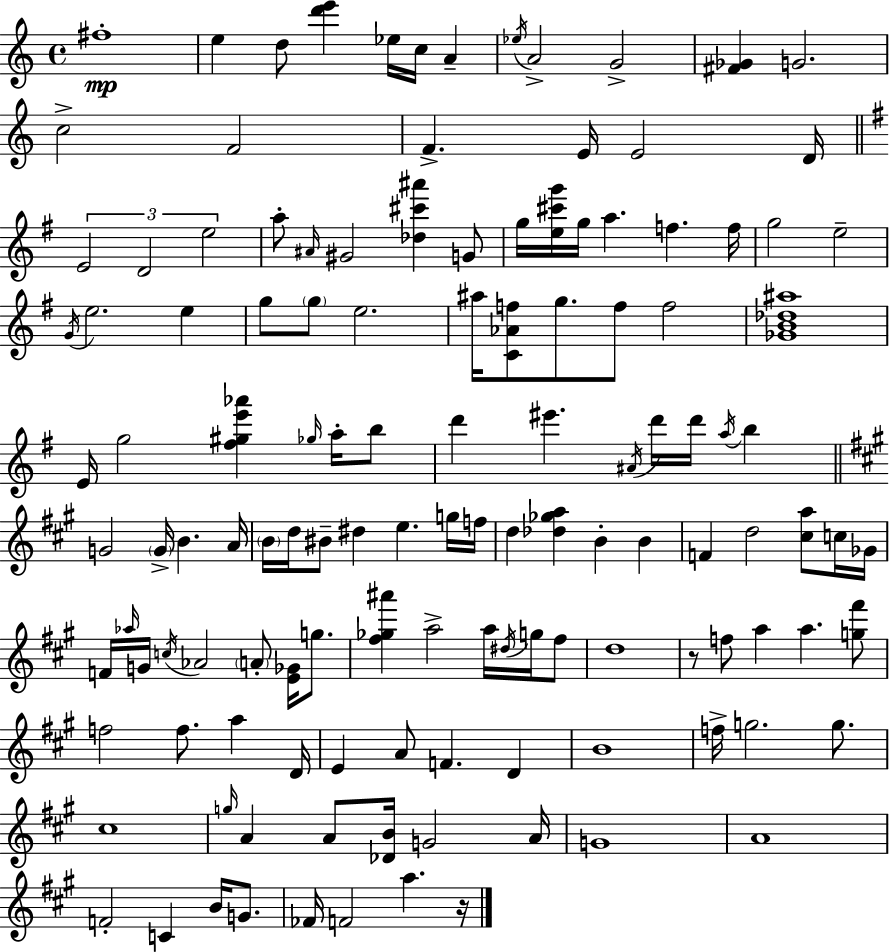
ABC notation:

X:1
T:
M:C
L:1/8
K:Am
!mp!.^f8 | e2 d [d'e']2 _e/2 c/2 !tenuto!A2 | {/_e/2} !accent!A4 !accent!G4 | [^F_G]2 =G6 |
!accent!c4 F4 | !accent!F3 E/2 E4 D/2 ||
K:Em
(3E4 D4 e4 | .a {^A/2} ^G4 [_d^c'^a']2 =G | g/2 [e^c'g']/2 g/2 a3 =f3 =f/2 | g4 !tenuto!e4 |
{/G/2} e6 e2 | g g e6 | ^a/2 [C_A=f] g3/2 =f =f4 | [_GB_d^a]8 |
E/2 g4 [f^ge'_a']2 {_g/2} .=a/2 b | d'2 ^e'3 {/^A/2} d'/2 d'/2 {/=a/2} b2 ||
K:A
=G4 !accent!=G/2 B3 A/2 | B/2 d/2 !tenuto!^B ^d2 e3 =g/2 =f/2 | d2 [_d_ga]2 .B2 B2 | =F2 d4 [ca] =c/2 _G/2 |
=F/2 {_a/2} =G/2 {/=c/2} _A4 .=A [E_G]/2 =g3/2 | [f_g^a']2 !accent!=a4 =a/2 {/^d/2} =g/2 f | d8 | z =f a2 a3 [=g^f'] |
=f4 =f3/2 a2 D/2 | E2 A =F3 D2 | B8 | !accent!=f/2 =g6 =g3/2 |
c8 | {=g/2} A2 A [_DB]/2 =G4 A/2 | =G8 | A8 |
.=F4 =C2 B/2 =G3/2 | _F/2 =F4 a3 z/2 |]